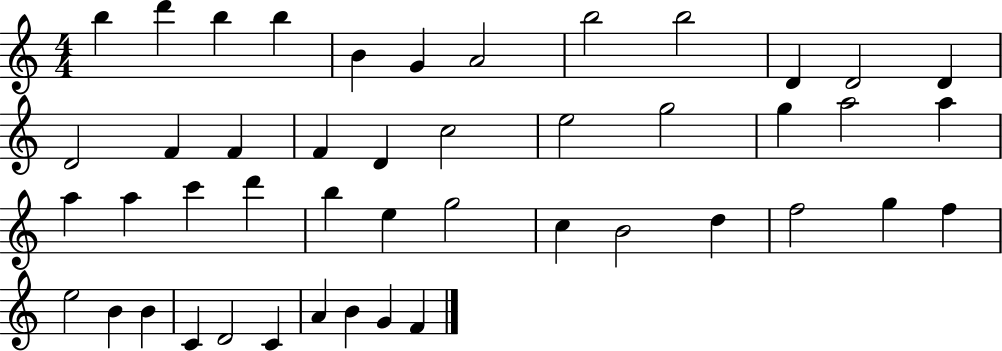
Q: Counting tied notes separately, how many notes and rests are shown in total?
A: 46